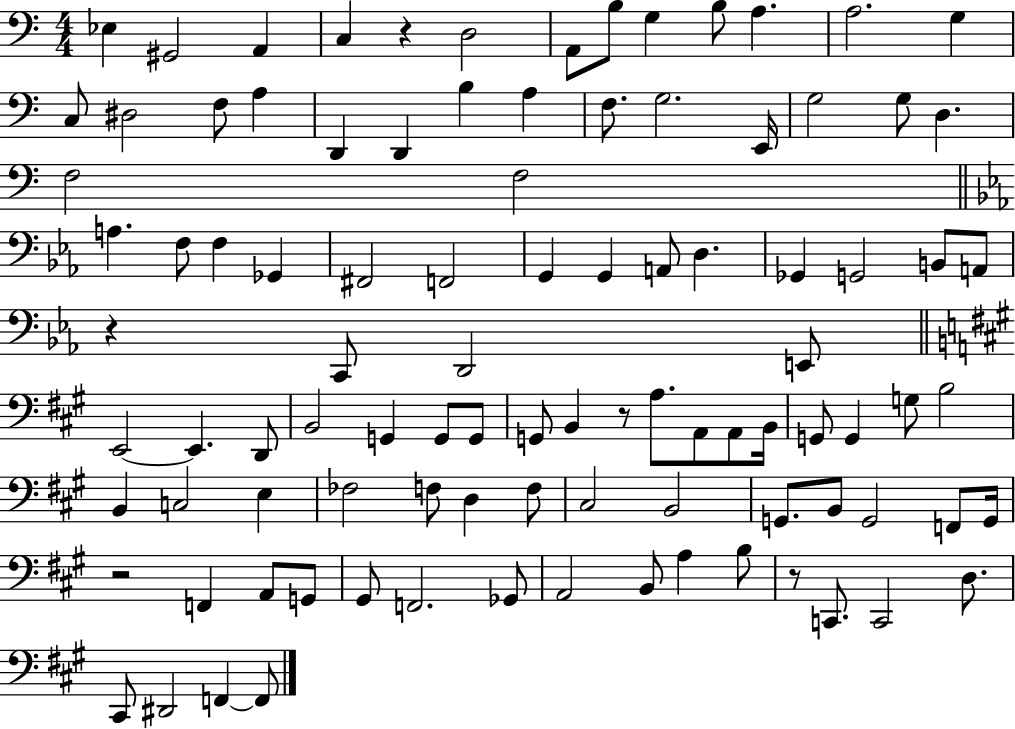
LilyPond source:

{
  \clef bass
  \numericTimeSignature
  \time 4/4
  \key c \major
  ees4 gis,2 a,4 | c4 r4 d2 | a,8 b8 g4 b8 a4. | a2. g4 | \break c8 dis2 f8 a4 | d,4 d,4 b4 a4 | f8. g2. e,16 | g2 g8 d4. | \break f2 f2 | \bar "||" \break \key c \minor a4. f8 f4 ges,4 | fis,2 f,2 | g,4 g,4 a,8 d4. | ges,4 g,2 b,8 a,8 | \break r4 c,8 d,2 e,8 | \bar "||" \break \key a \major e,2~ e,4. d,8 | b,2 g,4 g,8 g,8 | g,8 b,4 r8 a8. a,8 a,8 b,16 | g,8 g,4 g8 b2 | \break b,4 c2 e4 | fes2 f8 d4 f8 | cis2 b,2 | g,8. b,8 g,2 f,8 g,16 | \break r2 f,4 a,8 g,8 | gis,8 f,2. ges,8 | a,2 b,8 a4 b8 | r8 c,8. c,2 d8. | \break cis,8 dis,2 f,4~ f,8 | \bar "|."
}